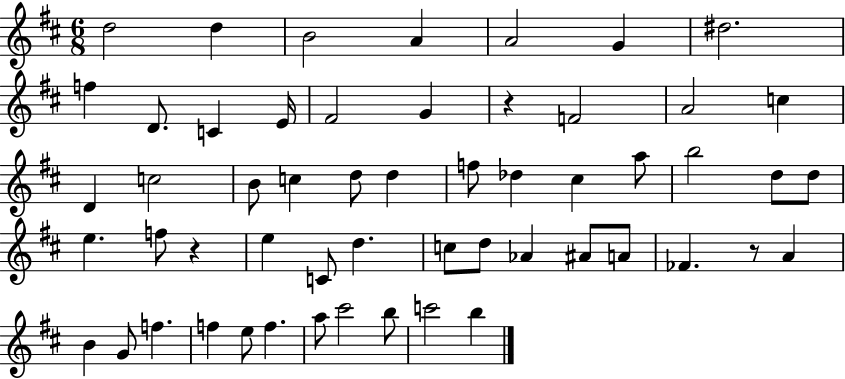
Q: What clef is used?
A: treble